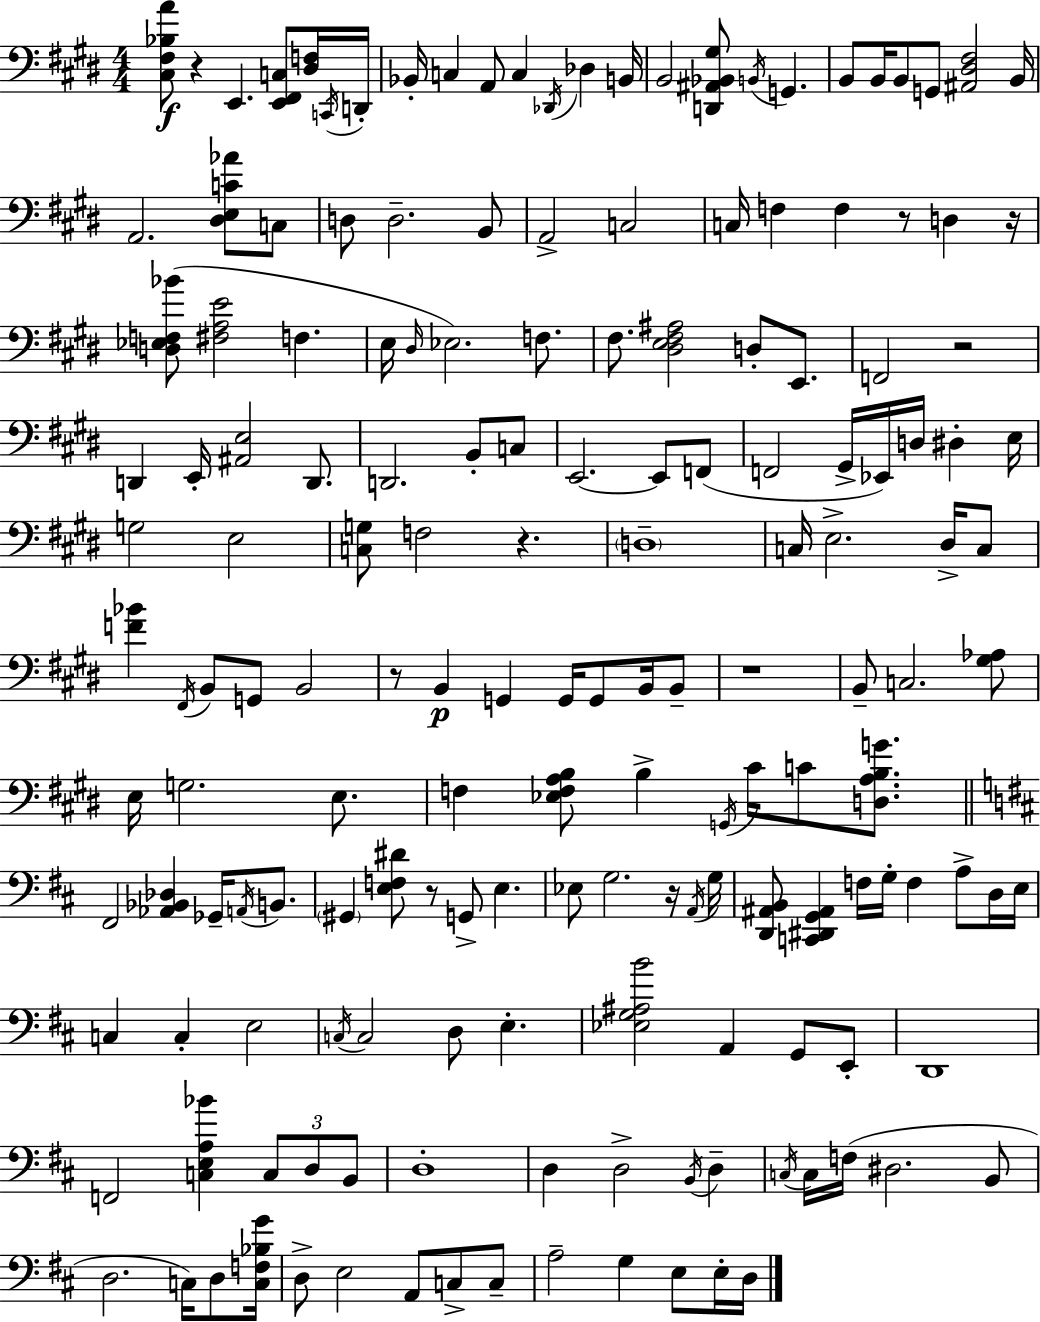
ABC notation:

X:1
T:
M:4/4
L:1/8
K:E clef=bass
!f![C,F,_B,A] z2 E,,3 [E,,F,,=C,] [D,=F,]/2 {/=C,,/2} .=D,,/2 | ._B,,/2 =C,2 A,, =C,2 {/_D,,/2} _D,2 =B,,/2 | B,,4 [=D,,^A,,_B,,G,] {/=B,,/2} =G,,3 | B,, B,,/2 B,, =G,, [^A,,D,F,]4 B,,/2 |
A,,6 [D,E,=C_A] =C, | =D, !tenuto!=D,6 B,, | !accent!A,,4 =C,4 | =C,/2 =F,2 =F,2 z =D,2 z/2 |
([=D,_E,=F,_B] [^F,A,=E]4 =F,3 | E,/2 {D,/2} _E,6) =F,3/2 | F,3/2 [D,E,F,^A,]4 .=D, E,,3/2 | =F,,4 z4 |
=D,,2 .E,,/2 [^A,,E,]4 =D,,3/2 | =D,,6 .B,, =C, | E,,6- E,, (=F,, | =F,,4 !accent!G,,/2 _E,,/2) =D,/2 .^D,2 =E,/2 |
=G,4 E,4 | [=C,=G,] =F,4 z3 | !tenuto!=D,8 | =C,/2 !accent!E,6 !accent!D,/2 =C, |
[=F_B]2 {/^F,,/2} =B,, =G,, =B,,4 | z !p!B,,2 =G,,2 =G,,/2 =G,, B,,/2 !tenuto!B,, | z8 | !tenuto!B,, =C,6 [G,_A,] |
E,/2 =G,6 E,3/2 | =F,2 [_E,=F,A,B,] !accent!B,2 {/=G,,/2} C/2 =C [=D,A,B,=G]3/2 ||
K:D clef=bass
F,,4 [_A,,_B,,_D,]2 !tenuto!_G,,/2 {/=A,,/2} =B,,3/2 | ^G,,2 [E,=F,^D] z !accent!=G,, E,3 | _E, G,6 z/2 {/A,,/2} G,/2 | [D,,^A,,B,,] [=C,,^D,,G,,^A,,]2 =F,/2 .G,/2 =F,2 !accent!=A, =D,/2 E,/2 |
=C,2 .=C,2 E,4 | {/=C,/2} =C,4 D, .E,3 | [_E,G,^A,B]4 =A,,2 G,, .=E,, | D,,8 |
=F,,4 [=C,E,A,_B]2 (3=C, D, =B,, | .D,8 | D,2 !accent!D,4 {/B,,/2} !tenuto!D,2 | {/=C,/2} =C,/2 (=F,/2 ^D,6 B,, |
D,6 =C,/2) D, [=C,=F,_B,G]/2 | !accent!D, E,4 A,, !accent!=C, !tenuto!=C, | !tenuto!A,4 G,2 E, .E,/2 D,/2 |]